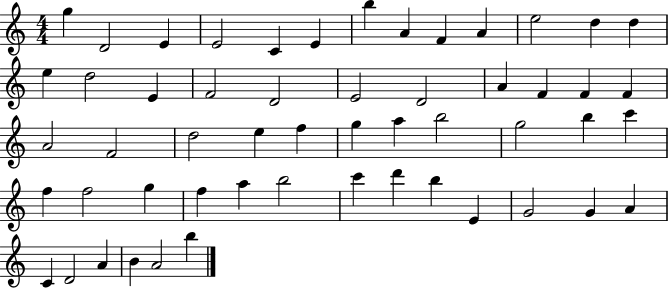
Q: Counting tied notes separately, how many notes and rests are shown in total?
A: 54